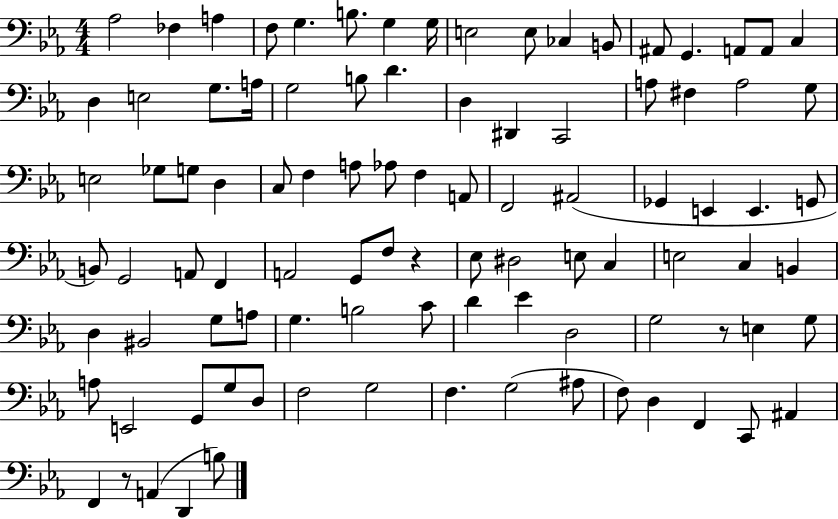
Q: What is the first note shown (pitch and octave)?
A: Ab3